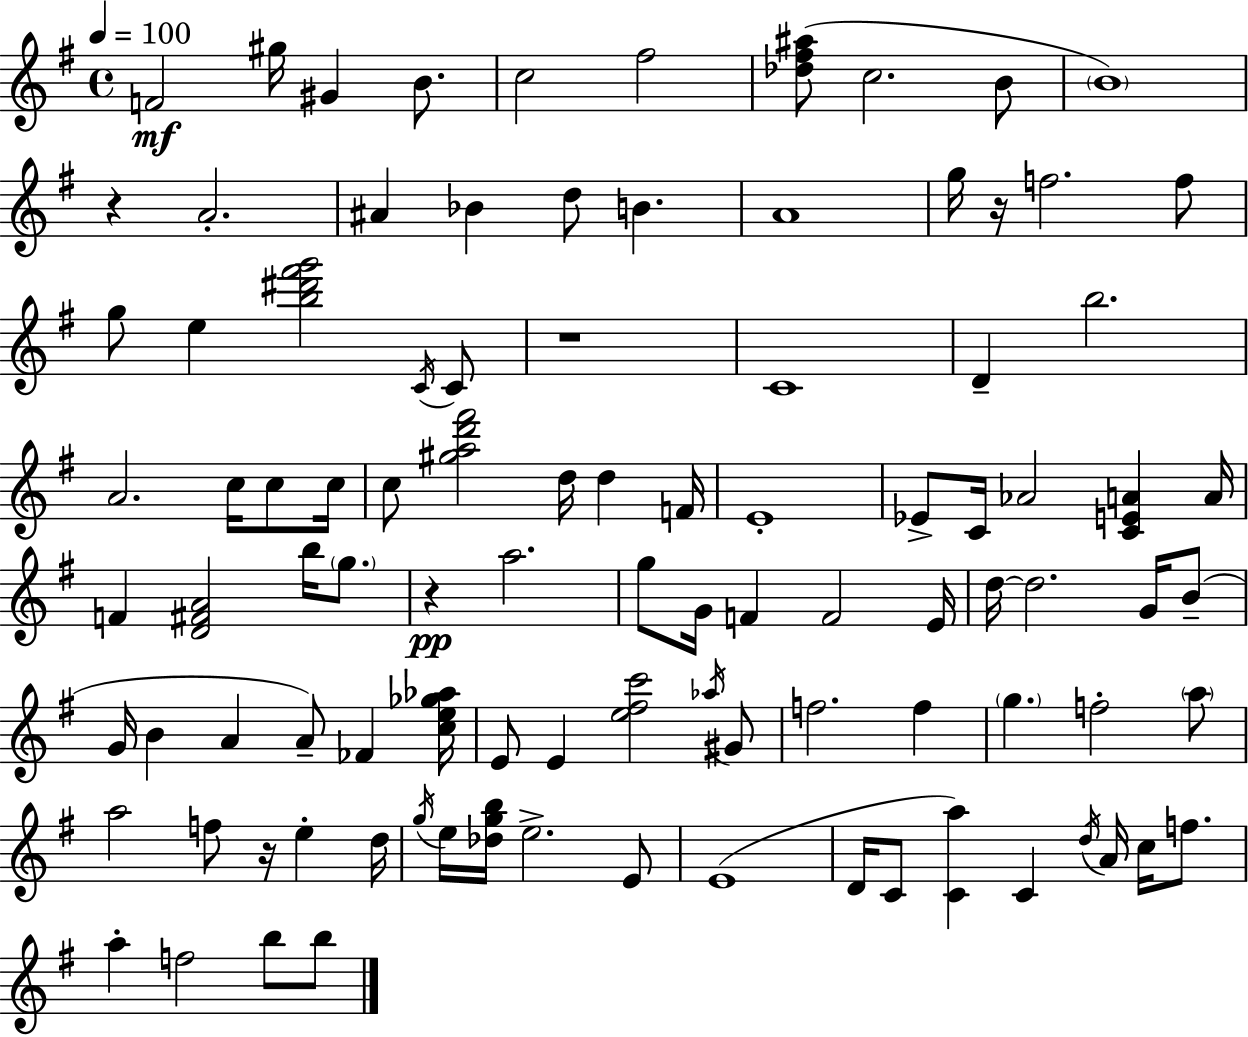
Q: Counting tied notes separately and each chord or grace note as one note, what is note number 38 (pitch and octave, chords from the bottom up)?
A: Eb4